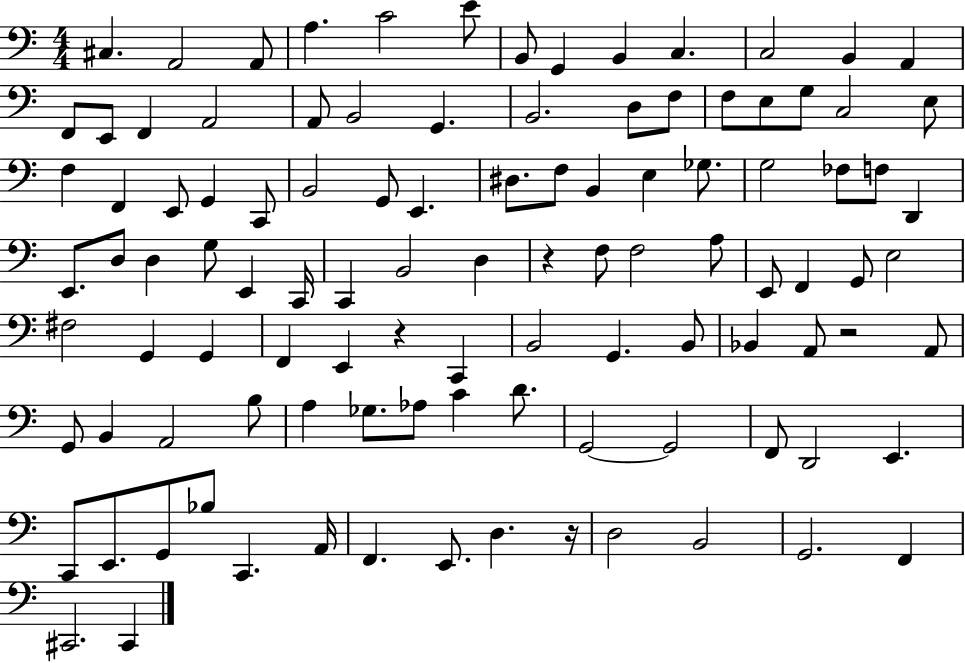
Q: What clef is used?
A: bass